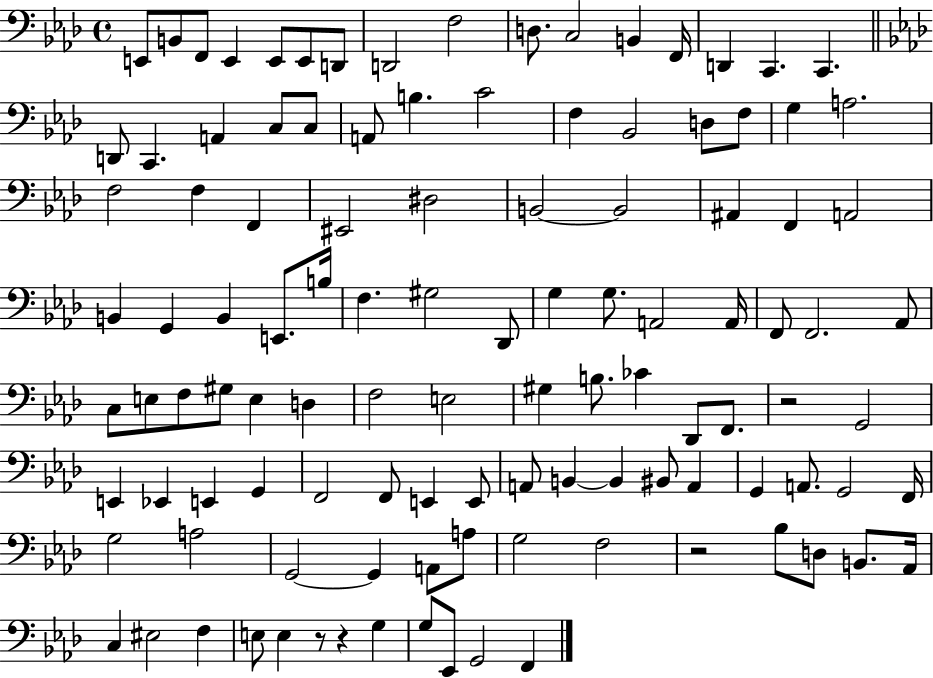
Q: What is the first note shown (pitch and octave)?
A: E2